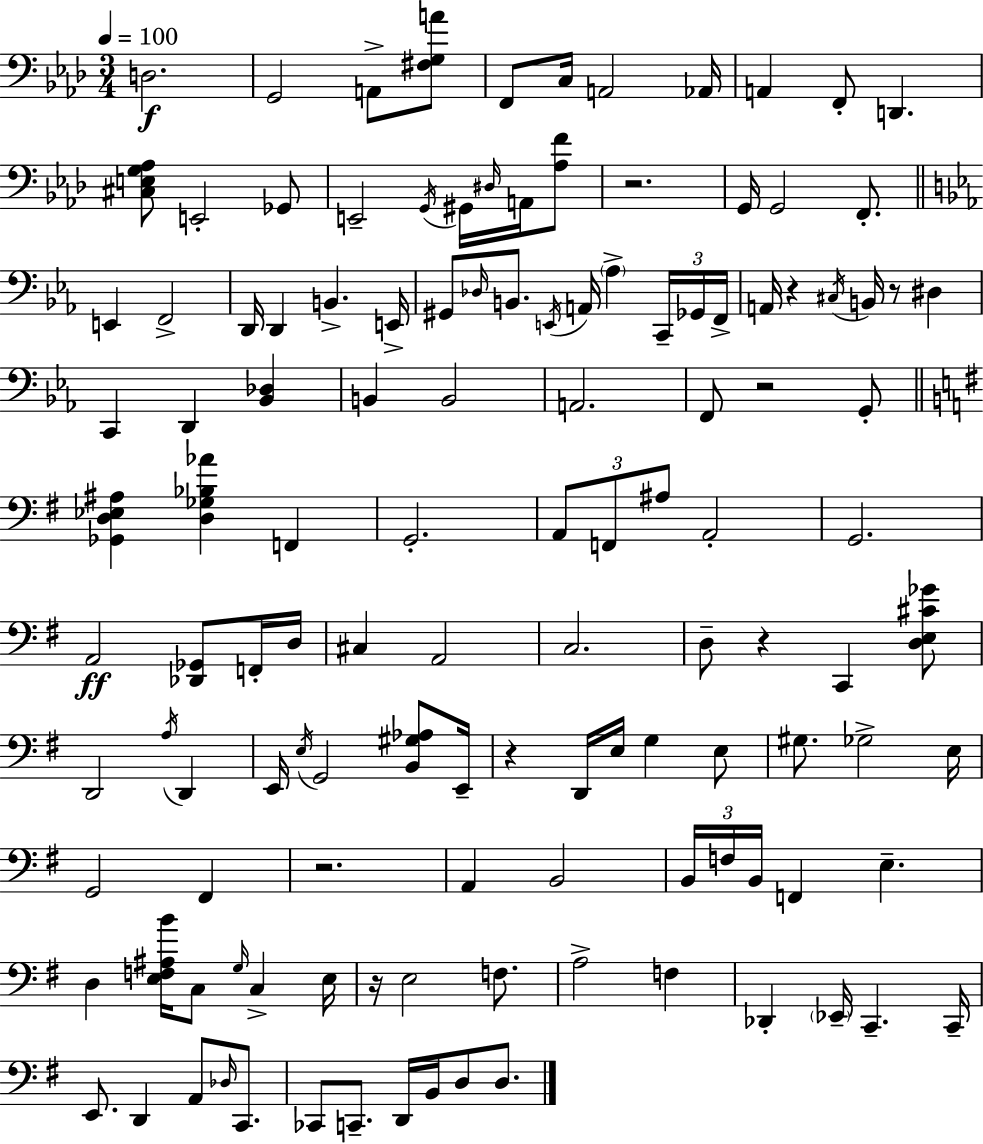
D3/h. G2/h A2/e [F#3,G3,A4]/e F2/e C3/s A2/h Ab2/s A2/q F2/e D2/q. [C#3,E3,G3,Ab3]/e E2/h Gb2/e E2/h {G2/s} G#2/s {D#3/s} A2/s [Ab3,F4]/e R/h. G2/s G2/h F2/e. E2/q F2/h D2/s D2/q B2/q. E2/s G#2/e {Db3/s} B2/e. {E2/s} A2/s Ab3/q 3(C2/s Gb2/s F2/s) A2/s R/q {C#3/s} B2/s R/e D#3/q C2/q D2/q [Bb2,Db3]/q B2/q B2/h A2/h. F2/e R/h G2/e [Gb2,D3,Eb3,A#3]/q [D3,Gb3,Bb3,Ab4]/q F2/q G2/h. 3(A2/e F2/e A#3/e) A2/h G2/h. A2/h [Db2,Gb2]/e F2/s D3/s C#3/q A2/h C3/h. D3/e R/q C2/q [D3,E3,C#4,Gb4]/e D2/h {A3/s} D2/q E2/s {E3/s} G2/h [B2,G#3,Ab3]/e E2/s R/q D2/s E3/s G3/q E3/e G#3/e. Gb3/h E3/s G2/h F#2/q R/h. A2/q B2/h 3(B2/s F3/s B2/s) F2/q E3/q. D3/q [E3,F3,A#3,B4]/s C3/e {G3/s} C3/q E3/s R/s E3/h F3/e. A3/h F3/q Db2/q Eb2/s C2/q. C2/s E2/e. D2/q A2/e {Db3/s} C2/e. Cb2/e C2/e. D2/s B2/s D3/e D3/e.